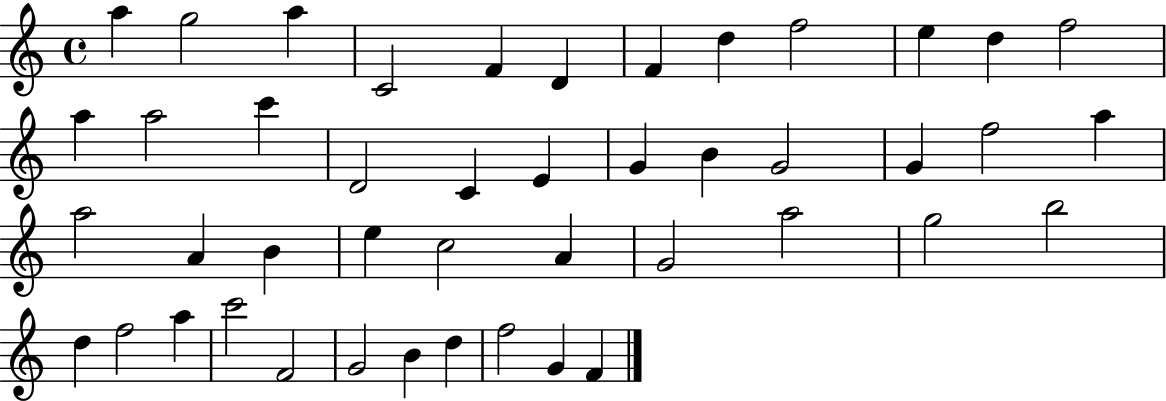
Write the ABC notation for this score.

X:1
T:
M:C
L:1/8
K:C
a2 g4 a2 | C4 F2 D2 | F2 d2 f4 | e2 d2 f4 |
a2 a4 c'2 | D4 C2 E2 | G2 B2 G4 | G2 f4 a2 |
a4 A2 B2 | e2 c4 A2 | G4 a4 | g4 b4 |
d2 f4 a2 | c'4 F4 | G4 B2 d2 | f4 G2 F2 |]